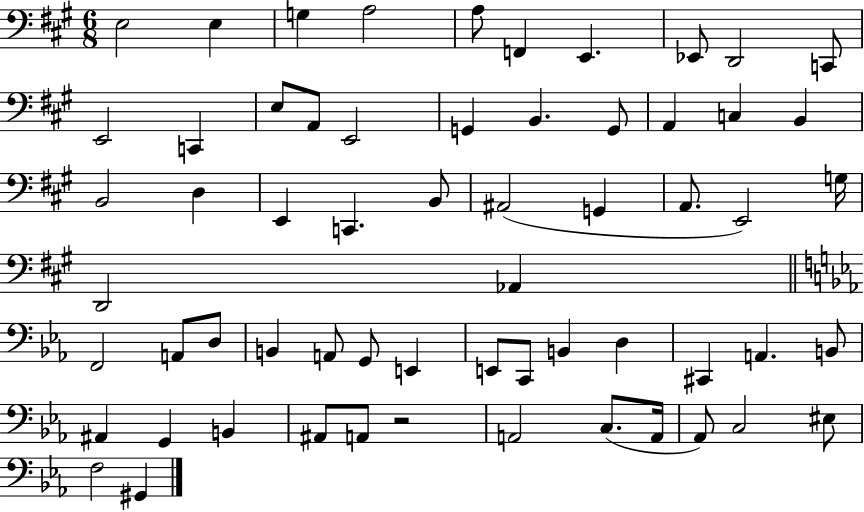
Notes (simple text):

E3/h E3/q G3/q A3/h A3/e F2/q E2/q. Eb2/e D2/h C2/e E2/h C2/q E3/e A2/e E2/h G2/q B2/q. G2/e A2/q C3/q B2/q B2/h D3/q E2/q C2/q. B2/e A#2/h G2/q A2/e. E2/h G3/s D2/h Ab2/q F2/h A2/e D3/e B2/q A2/e G2/e E2/q E2/e C2/e B2/q D3/q C#2/q A2/q. B2/e A#2/q G2/q B2/q A#2/e A2/e R/h A2/h C3/e. A2/s Ab2/e C3/h E#3/e F3/h G#2/q